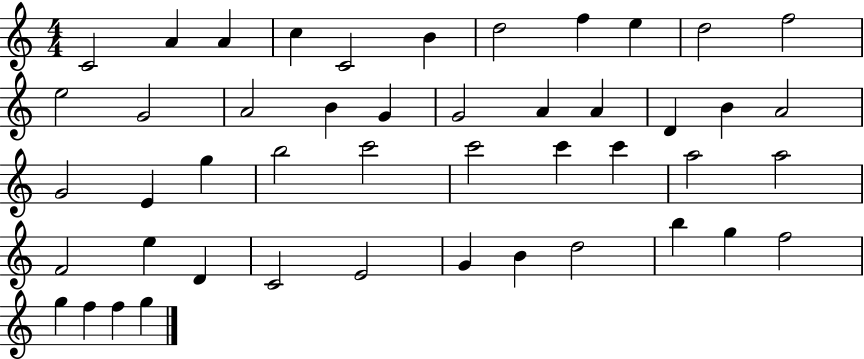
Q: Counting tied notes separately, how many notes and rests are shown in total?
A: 47